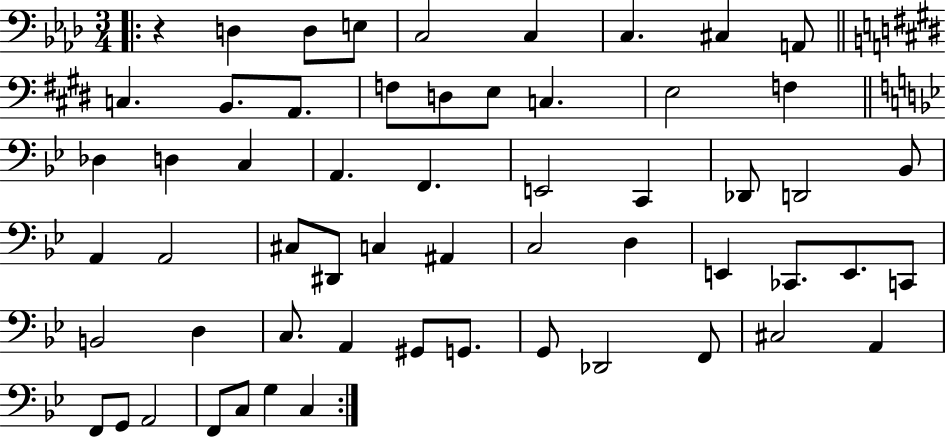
R/q D3/q D3/e E3/e C3/h C3/q C3/q. C#3/q A2/e C3/q. B2/e. A2/e. F3/e D3/e E3/e C3/q. E3/h F3/q Db3/q D3/q C3/q A2/q. F2/q. E2/h C2/q Db2/e D2/h Bb2/e A2/q A2/h C#3/e D#2/e C3/q A#2/q C3/h D3/q E2/q Cb2/e. E2/e. C2/e B2/h D3/q C3/e. A2/q G#2/e G2/e. G2/e Db2/h F2/e C#3/h A2/q F2/e G2/e A2/h F2/e C3/e G3/q C3/q